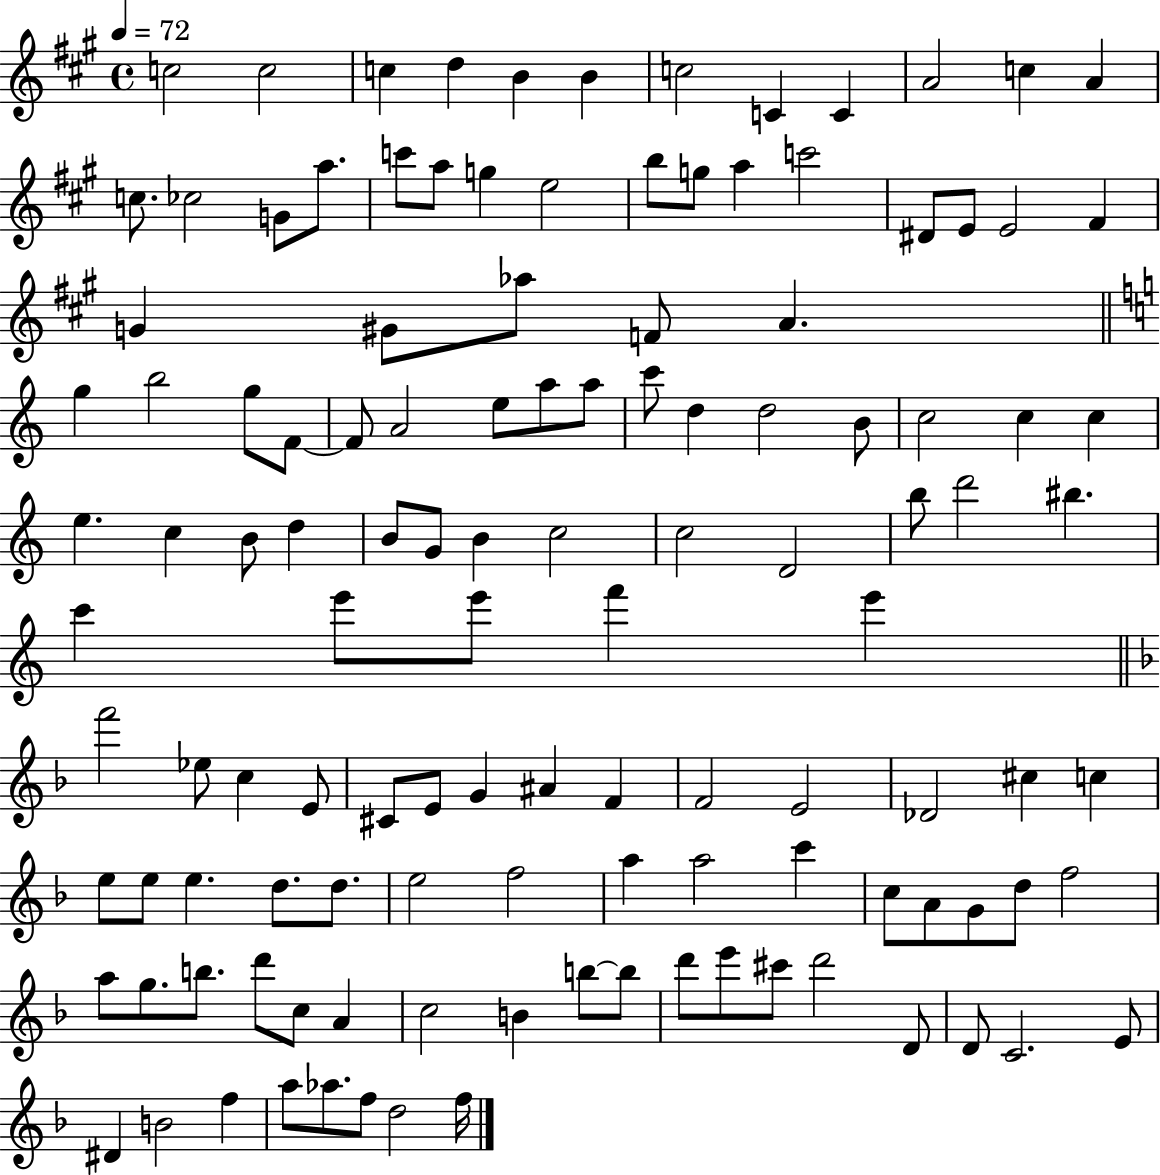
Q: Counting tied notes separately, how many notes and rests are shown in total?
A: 122